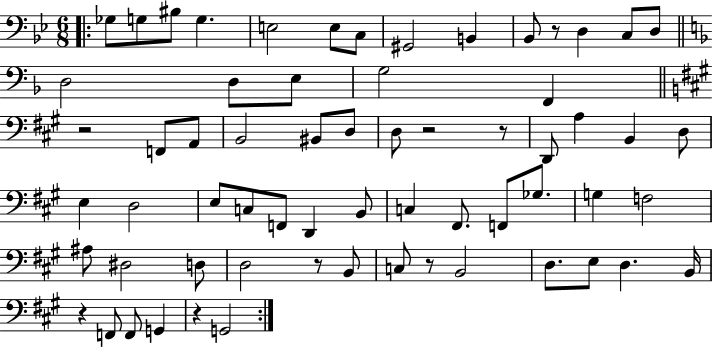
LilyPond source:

{
  \clef bass
  \numericTimeSignature
  \time 6/8
  \key bes \major
  \repeat volta 2 { \bar ".|:" ges8 g8 bis8 g4. | e2 e8 c8 | gis,2 b,4 | bes,8 r8 d4 c8 d8 | \break \bar "||" \break \key d \minor d2 d8 e8 | g2 f,4 | \bar "||" \break \key a \major r2 f,8 a,8 | b,2 bis,8 d8 | d8 r2 r8 | d,8 a4 b,4 d8 | \break e4 d2 | e8 c8 f,8 d,4 b,8 | c4 fis,8. f,8 ges8. | g4 f2 | \break ais8 dis2 d8 | d2 r8 b,8 | c8 r8 b,2 | d8. e8 d4. b,16 | \break r4 f,8 f,8 g,4 | r4 g,2 | }
}